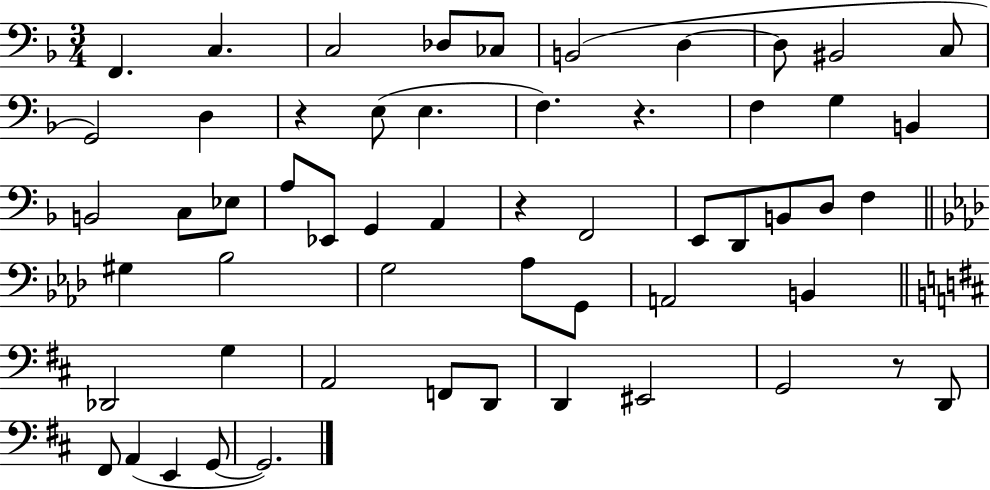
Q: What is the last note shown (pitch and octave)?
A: G2